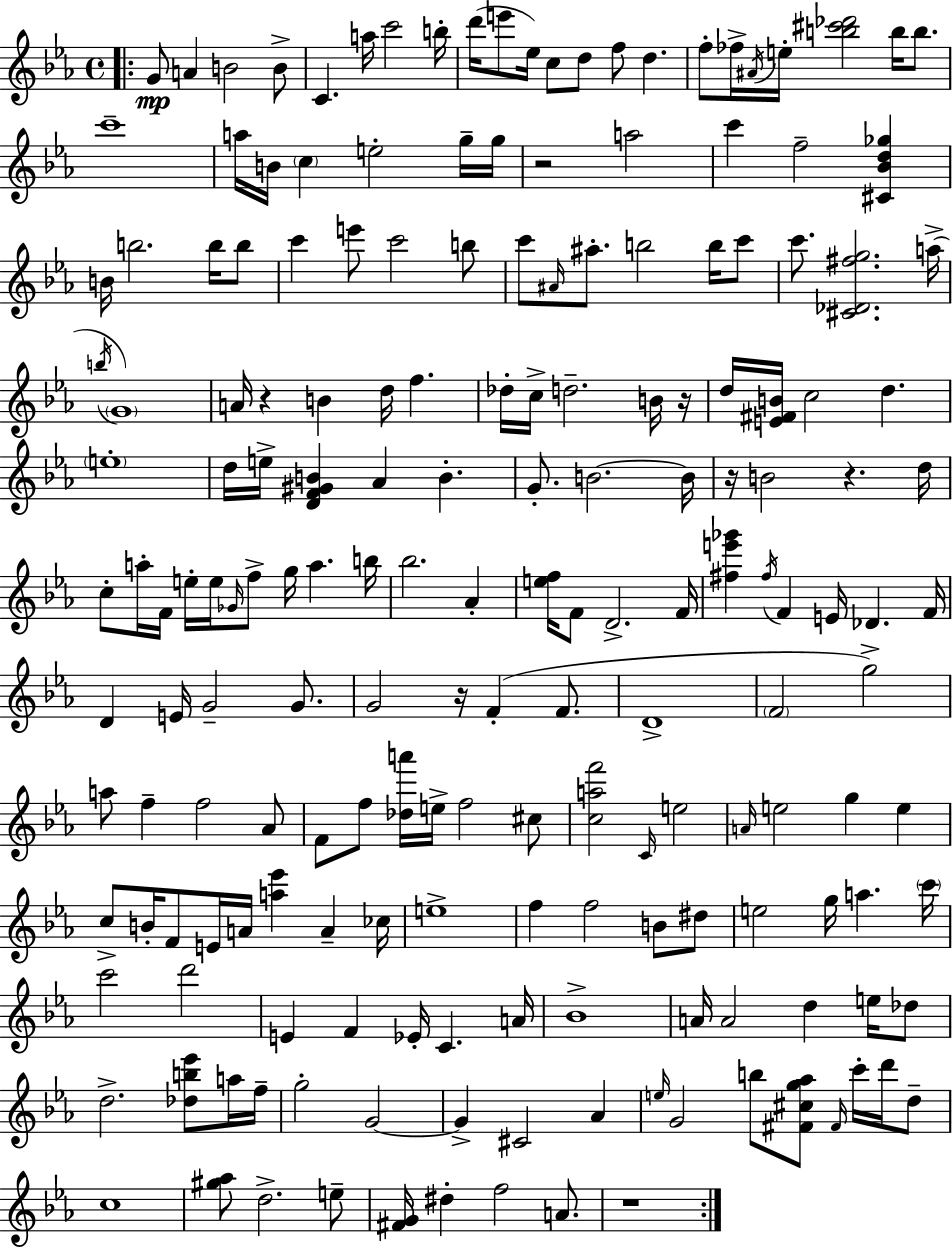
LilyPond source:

{
  \clef treble
  \time 4/4
  \defaultTimeSignature
  \key ees \major
  \repeat volta 2 { \bar ".|:" g'8\mp a'4 b'2 b'8-> | c'4. a''16 c'''2 b''16-. | d'''16( e'''8 ees''16) c''8 d''8 f''8 d''4. | f''8-. fes''16-> \acciaccatura { ais'16 } e''16-. <b'' cis''' des'''>2 b''16 b''8. | \break c'''1-- | a''16 b'16 \parenthesize c''4 e''2-. g''16-- g''16 | r2 a''2 | c'''4 f''2-- <cis' bes' d'' ges''>4 | \break b'16 b''2. b''16 b''8 | c'''4 e'''8 c'''2 b''8 | c'''8 \grace { ais'16 } ais''8.-. b''2 b''16 c'''8 | c'''8. <cis' des' fis'' g''>2. a''16->( | \break \acciaccatura { b''16 } \parenthesize g'1) | a'16 r4 b'4 d''16 f''4. | des''16-. c''16-> d''2.-- b'16 r16 | d''16 <e' fis' b'>16 c''2 d''4. | \break \parenthesize e''1-. | d''16 e''16-> <d' f' gis' b'>4 aes'4 b'4.-. | g'8.-. b'2.~ b'16 | r16 b'2 r4. d''16 | \break c''8-. a''16-. f'16 e''16-. e''16 \grace { ges'16 } f''8-> g''16 a''4. b''16 | bes''2. aes'4-. | <e'' f''>16 f'8 d'2.-> f'16 | <fis'' e''' ges'''>4 \acciaccatura { fis''16 } f'4 e'16 des'4. f'16 | \break d'4 e'16 g'2-- g'8. | g'2 r16 f'4-.( f'8. | d'1-> | \parenthesize f'2 g''2->) | \break a''8 f''4-- f''2 aes'8 | f'8 f''8 <des'' a'''>16 e''16-> f''2 cis''8 | <c'' a'' f'''>2 \grace { c'16 } e''2 | \grace { a'16 } e''2 g''4 e''4 | \break c''8-> b'16-. f'8 e'16 a'16 <a'' ees'''>4 a'4-- ces''16 | e''1-> | f''4 f''2 b'8 dis''8 | e''2 g''16 a''4. \parenthesize c'''16 | \break c'''2 d'''2 | e'4 f'4 ees'16-. c'4. a'16 | bes'1-> | a'16 a'2 d''4 e''16 des''8 | \break d''2.-> <des'' b'' ees'''>8 a''16 f''16-- | g''2-. g'2~ | g'4-> cis'2 aes'4 | \grace { e''16 } g'2 b''8 <fis' cis'' g'' aes''>8 \grace { fis'16 } c'''16-. d'''16 d''8-- | \break c''1 | <gis'' aes''>8 d''2.-> e''8-- | <fis' g'>16 dis''4-. f''2 a'8. | r1 | \break }
}